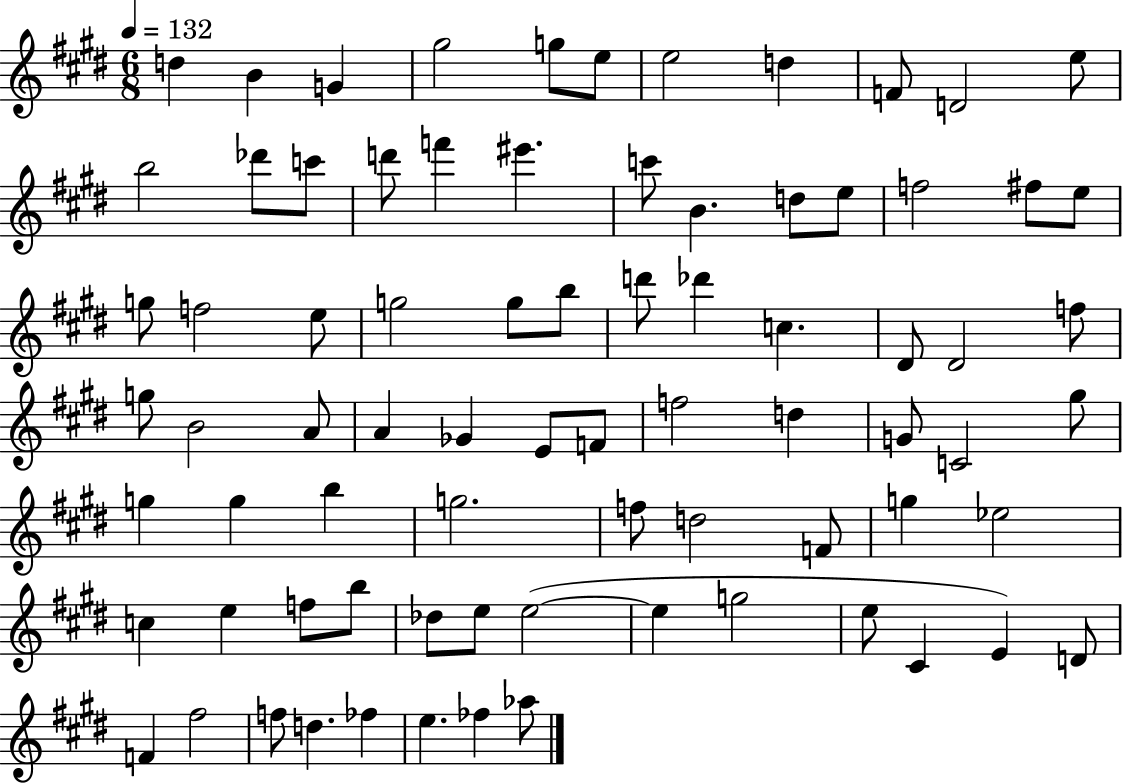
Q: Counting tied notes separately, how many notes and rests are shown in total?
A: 78